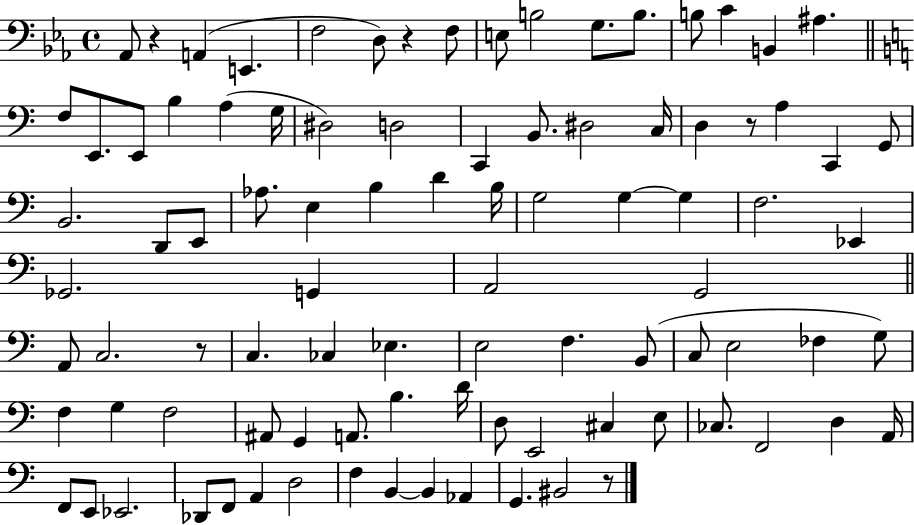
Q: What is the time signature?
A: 4/4